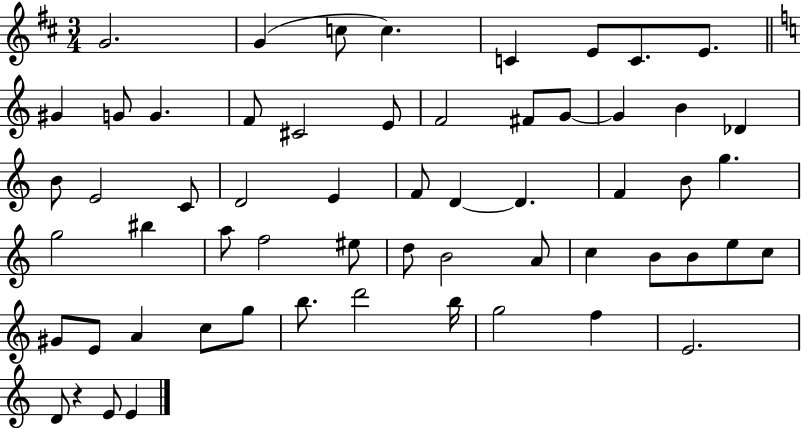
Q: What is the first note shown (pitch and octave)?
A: G4